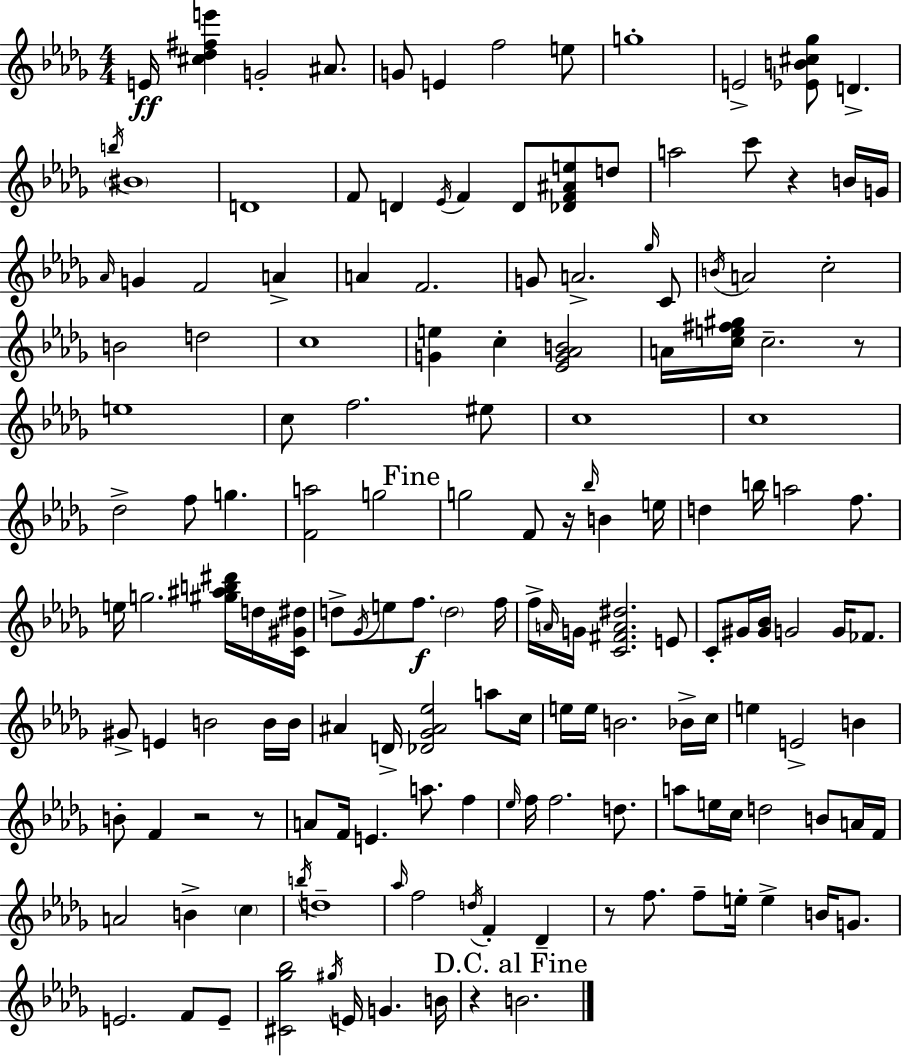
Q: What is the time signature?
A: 4/4